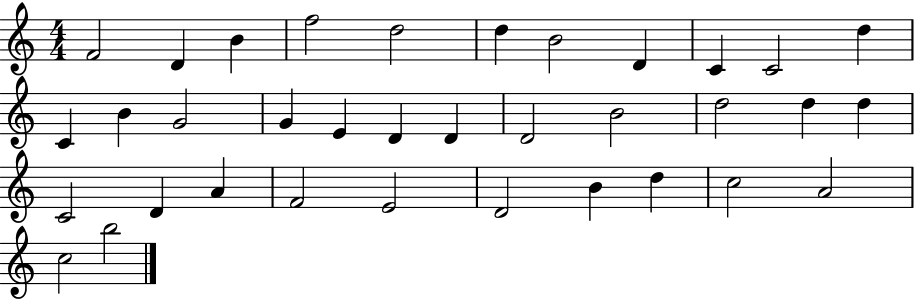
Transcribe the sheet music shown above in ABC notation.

X:1
T:
M:4/4
L:1/8
K:C
F4 D2 B2 | f4 d4 | d2 B4 D2 | C2 C4 d2 |
C2 B2 G4 | G2 E2 D2 D2 | D4 B4 | d4 d2 d2 |
C4 D2 A2 | F4 E4 | D4 B2 d2 | c4 A4 |
c4 b4 |]